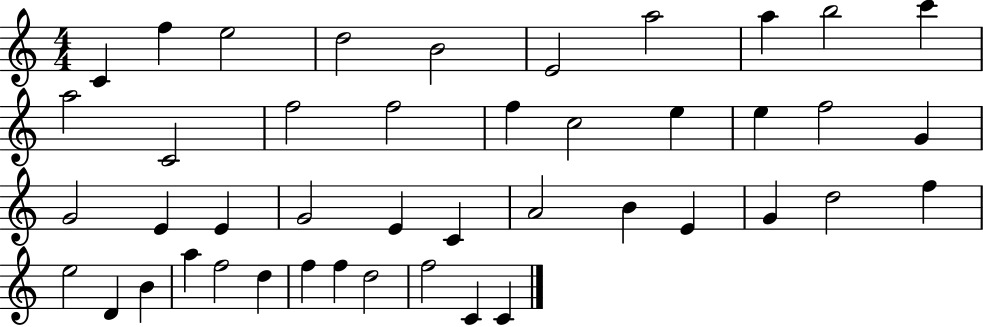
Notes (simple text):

C4/q F5/q E5/h D5/h B4/h E4/h A5/h A5/q B5/h C6/q A5/h C4/h F5/h F5/h F5/q C5/h E5/q E5/q F5/h G4/q G4/h E4/q E4/q G4/h E4/q C4/q A4/h B4/q E4/q G4/q D5/h F5/q E5/h D4/q B4/q A5/q F5/h D5/q F5/q F5/q D5/h F5/h C4/q C4/q